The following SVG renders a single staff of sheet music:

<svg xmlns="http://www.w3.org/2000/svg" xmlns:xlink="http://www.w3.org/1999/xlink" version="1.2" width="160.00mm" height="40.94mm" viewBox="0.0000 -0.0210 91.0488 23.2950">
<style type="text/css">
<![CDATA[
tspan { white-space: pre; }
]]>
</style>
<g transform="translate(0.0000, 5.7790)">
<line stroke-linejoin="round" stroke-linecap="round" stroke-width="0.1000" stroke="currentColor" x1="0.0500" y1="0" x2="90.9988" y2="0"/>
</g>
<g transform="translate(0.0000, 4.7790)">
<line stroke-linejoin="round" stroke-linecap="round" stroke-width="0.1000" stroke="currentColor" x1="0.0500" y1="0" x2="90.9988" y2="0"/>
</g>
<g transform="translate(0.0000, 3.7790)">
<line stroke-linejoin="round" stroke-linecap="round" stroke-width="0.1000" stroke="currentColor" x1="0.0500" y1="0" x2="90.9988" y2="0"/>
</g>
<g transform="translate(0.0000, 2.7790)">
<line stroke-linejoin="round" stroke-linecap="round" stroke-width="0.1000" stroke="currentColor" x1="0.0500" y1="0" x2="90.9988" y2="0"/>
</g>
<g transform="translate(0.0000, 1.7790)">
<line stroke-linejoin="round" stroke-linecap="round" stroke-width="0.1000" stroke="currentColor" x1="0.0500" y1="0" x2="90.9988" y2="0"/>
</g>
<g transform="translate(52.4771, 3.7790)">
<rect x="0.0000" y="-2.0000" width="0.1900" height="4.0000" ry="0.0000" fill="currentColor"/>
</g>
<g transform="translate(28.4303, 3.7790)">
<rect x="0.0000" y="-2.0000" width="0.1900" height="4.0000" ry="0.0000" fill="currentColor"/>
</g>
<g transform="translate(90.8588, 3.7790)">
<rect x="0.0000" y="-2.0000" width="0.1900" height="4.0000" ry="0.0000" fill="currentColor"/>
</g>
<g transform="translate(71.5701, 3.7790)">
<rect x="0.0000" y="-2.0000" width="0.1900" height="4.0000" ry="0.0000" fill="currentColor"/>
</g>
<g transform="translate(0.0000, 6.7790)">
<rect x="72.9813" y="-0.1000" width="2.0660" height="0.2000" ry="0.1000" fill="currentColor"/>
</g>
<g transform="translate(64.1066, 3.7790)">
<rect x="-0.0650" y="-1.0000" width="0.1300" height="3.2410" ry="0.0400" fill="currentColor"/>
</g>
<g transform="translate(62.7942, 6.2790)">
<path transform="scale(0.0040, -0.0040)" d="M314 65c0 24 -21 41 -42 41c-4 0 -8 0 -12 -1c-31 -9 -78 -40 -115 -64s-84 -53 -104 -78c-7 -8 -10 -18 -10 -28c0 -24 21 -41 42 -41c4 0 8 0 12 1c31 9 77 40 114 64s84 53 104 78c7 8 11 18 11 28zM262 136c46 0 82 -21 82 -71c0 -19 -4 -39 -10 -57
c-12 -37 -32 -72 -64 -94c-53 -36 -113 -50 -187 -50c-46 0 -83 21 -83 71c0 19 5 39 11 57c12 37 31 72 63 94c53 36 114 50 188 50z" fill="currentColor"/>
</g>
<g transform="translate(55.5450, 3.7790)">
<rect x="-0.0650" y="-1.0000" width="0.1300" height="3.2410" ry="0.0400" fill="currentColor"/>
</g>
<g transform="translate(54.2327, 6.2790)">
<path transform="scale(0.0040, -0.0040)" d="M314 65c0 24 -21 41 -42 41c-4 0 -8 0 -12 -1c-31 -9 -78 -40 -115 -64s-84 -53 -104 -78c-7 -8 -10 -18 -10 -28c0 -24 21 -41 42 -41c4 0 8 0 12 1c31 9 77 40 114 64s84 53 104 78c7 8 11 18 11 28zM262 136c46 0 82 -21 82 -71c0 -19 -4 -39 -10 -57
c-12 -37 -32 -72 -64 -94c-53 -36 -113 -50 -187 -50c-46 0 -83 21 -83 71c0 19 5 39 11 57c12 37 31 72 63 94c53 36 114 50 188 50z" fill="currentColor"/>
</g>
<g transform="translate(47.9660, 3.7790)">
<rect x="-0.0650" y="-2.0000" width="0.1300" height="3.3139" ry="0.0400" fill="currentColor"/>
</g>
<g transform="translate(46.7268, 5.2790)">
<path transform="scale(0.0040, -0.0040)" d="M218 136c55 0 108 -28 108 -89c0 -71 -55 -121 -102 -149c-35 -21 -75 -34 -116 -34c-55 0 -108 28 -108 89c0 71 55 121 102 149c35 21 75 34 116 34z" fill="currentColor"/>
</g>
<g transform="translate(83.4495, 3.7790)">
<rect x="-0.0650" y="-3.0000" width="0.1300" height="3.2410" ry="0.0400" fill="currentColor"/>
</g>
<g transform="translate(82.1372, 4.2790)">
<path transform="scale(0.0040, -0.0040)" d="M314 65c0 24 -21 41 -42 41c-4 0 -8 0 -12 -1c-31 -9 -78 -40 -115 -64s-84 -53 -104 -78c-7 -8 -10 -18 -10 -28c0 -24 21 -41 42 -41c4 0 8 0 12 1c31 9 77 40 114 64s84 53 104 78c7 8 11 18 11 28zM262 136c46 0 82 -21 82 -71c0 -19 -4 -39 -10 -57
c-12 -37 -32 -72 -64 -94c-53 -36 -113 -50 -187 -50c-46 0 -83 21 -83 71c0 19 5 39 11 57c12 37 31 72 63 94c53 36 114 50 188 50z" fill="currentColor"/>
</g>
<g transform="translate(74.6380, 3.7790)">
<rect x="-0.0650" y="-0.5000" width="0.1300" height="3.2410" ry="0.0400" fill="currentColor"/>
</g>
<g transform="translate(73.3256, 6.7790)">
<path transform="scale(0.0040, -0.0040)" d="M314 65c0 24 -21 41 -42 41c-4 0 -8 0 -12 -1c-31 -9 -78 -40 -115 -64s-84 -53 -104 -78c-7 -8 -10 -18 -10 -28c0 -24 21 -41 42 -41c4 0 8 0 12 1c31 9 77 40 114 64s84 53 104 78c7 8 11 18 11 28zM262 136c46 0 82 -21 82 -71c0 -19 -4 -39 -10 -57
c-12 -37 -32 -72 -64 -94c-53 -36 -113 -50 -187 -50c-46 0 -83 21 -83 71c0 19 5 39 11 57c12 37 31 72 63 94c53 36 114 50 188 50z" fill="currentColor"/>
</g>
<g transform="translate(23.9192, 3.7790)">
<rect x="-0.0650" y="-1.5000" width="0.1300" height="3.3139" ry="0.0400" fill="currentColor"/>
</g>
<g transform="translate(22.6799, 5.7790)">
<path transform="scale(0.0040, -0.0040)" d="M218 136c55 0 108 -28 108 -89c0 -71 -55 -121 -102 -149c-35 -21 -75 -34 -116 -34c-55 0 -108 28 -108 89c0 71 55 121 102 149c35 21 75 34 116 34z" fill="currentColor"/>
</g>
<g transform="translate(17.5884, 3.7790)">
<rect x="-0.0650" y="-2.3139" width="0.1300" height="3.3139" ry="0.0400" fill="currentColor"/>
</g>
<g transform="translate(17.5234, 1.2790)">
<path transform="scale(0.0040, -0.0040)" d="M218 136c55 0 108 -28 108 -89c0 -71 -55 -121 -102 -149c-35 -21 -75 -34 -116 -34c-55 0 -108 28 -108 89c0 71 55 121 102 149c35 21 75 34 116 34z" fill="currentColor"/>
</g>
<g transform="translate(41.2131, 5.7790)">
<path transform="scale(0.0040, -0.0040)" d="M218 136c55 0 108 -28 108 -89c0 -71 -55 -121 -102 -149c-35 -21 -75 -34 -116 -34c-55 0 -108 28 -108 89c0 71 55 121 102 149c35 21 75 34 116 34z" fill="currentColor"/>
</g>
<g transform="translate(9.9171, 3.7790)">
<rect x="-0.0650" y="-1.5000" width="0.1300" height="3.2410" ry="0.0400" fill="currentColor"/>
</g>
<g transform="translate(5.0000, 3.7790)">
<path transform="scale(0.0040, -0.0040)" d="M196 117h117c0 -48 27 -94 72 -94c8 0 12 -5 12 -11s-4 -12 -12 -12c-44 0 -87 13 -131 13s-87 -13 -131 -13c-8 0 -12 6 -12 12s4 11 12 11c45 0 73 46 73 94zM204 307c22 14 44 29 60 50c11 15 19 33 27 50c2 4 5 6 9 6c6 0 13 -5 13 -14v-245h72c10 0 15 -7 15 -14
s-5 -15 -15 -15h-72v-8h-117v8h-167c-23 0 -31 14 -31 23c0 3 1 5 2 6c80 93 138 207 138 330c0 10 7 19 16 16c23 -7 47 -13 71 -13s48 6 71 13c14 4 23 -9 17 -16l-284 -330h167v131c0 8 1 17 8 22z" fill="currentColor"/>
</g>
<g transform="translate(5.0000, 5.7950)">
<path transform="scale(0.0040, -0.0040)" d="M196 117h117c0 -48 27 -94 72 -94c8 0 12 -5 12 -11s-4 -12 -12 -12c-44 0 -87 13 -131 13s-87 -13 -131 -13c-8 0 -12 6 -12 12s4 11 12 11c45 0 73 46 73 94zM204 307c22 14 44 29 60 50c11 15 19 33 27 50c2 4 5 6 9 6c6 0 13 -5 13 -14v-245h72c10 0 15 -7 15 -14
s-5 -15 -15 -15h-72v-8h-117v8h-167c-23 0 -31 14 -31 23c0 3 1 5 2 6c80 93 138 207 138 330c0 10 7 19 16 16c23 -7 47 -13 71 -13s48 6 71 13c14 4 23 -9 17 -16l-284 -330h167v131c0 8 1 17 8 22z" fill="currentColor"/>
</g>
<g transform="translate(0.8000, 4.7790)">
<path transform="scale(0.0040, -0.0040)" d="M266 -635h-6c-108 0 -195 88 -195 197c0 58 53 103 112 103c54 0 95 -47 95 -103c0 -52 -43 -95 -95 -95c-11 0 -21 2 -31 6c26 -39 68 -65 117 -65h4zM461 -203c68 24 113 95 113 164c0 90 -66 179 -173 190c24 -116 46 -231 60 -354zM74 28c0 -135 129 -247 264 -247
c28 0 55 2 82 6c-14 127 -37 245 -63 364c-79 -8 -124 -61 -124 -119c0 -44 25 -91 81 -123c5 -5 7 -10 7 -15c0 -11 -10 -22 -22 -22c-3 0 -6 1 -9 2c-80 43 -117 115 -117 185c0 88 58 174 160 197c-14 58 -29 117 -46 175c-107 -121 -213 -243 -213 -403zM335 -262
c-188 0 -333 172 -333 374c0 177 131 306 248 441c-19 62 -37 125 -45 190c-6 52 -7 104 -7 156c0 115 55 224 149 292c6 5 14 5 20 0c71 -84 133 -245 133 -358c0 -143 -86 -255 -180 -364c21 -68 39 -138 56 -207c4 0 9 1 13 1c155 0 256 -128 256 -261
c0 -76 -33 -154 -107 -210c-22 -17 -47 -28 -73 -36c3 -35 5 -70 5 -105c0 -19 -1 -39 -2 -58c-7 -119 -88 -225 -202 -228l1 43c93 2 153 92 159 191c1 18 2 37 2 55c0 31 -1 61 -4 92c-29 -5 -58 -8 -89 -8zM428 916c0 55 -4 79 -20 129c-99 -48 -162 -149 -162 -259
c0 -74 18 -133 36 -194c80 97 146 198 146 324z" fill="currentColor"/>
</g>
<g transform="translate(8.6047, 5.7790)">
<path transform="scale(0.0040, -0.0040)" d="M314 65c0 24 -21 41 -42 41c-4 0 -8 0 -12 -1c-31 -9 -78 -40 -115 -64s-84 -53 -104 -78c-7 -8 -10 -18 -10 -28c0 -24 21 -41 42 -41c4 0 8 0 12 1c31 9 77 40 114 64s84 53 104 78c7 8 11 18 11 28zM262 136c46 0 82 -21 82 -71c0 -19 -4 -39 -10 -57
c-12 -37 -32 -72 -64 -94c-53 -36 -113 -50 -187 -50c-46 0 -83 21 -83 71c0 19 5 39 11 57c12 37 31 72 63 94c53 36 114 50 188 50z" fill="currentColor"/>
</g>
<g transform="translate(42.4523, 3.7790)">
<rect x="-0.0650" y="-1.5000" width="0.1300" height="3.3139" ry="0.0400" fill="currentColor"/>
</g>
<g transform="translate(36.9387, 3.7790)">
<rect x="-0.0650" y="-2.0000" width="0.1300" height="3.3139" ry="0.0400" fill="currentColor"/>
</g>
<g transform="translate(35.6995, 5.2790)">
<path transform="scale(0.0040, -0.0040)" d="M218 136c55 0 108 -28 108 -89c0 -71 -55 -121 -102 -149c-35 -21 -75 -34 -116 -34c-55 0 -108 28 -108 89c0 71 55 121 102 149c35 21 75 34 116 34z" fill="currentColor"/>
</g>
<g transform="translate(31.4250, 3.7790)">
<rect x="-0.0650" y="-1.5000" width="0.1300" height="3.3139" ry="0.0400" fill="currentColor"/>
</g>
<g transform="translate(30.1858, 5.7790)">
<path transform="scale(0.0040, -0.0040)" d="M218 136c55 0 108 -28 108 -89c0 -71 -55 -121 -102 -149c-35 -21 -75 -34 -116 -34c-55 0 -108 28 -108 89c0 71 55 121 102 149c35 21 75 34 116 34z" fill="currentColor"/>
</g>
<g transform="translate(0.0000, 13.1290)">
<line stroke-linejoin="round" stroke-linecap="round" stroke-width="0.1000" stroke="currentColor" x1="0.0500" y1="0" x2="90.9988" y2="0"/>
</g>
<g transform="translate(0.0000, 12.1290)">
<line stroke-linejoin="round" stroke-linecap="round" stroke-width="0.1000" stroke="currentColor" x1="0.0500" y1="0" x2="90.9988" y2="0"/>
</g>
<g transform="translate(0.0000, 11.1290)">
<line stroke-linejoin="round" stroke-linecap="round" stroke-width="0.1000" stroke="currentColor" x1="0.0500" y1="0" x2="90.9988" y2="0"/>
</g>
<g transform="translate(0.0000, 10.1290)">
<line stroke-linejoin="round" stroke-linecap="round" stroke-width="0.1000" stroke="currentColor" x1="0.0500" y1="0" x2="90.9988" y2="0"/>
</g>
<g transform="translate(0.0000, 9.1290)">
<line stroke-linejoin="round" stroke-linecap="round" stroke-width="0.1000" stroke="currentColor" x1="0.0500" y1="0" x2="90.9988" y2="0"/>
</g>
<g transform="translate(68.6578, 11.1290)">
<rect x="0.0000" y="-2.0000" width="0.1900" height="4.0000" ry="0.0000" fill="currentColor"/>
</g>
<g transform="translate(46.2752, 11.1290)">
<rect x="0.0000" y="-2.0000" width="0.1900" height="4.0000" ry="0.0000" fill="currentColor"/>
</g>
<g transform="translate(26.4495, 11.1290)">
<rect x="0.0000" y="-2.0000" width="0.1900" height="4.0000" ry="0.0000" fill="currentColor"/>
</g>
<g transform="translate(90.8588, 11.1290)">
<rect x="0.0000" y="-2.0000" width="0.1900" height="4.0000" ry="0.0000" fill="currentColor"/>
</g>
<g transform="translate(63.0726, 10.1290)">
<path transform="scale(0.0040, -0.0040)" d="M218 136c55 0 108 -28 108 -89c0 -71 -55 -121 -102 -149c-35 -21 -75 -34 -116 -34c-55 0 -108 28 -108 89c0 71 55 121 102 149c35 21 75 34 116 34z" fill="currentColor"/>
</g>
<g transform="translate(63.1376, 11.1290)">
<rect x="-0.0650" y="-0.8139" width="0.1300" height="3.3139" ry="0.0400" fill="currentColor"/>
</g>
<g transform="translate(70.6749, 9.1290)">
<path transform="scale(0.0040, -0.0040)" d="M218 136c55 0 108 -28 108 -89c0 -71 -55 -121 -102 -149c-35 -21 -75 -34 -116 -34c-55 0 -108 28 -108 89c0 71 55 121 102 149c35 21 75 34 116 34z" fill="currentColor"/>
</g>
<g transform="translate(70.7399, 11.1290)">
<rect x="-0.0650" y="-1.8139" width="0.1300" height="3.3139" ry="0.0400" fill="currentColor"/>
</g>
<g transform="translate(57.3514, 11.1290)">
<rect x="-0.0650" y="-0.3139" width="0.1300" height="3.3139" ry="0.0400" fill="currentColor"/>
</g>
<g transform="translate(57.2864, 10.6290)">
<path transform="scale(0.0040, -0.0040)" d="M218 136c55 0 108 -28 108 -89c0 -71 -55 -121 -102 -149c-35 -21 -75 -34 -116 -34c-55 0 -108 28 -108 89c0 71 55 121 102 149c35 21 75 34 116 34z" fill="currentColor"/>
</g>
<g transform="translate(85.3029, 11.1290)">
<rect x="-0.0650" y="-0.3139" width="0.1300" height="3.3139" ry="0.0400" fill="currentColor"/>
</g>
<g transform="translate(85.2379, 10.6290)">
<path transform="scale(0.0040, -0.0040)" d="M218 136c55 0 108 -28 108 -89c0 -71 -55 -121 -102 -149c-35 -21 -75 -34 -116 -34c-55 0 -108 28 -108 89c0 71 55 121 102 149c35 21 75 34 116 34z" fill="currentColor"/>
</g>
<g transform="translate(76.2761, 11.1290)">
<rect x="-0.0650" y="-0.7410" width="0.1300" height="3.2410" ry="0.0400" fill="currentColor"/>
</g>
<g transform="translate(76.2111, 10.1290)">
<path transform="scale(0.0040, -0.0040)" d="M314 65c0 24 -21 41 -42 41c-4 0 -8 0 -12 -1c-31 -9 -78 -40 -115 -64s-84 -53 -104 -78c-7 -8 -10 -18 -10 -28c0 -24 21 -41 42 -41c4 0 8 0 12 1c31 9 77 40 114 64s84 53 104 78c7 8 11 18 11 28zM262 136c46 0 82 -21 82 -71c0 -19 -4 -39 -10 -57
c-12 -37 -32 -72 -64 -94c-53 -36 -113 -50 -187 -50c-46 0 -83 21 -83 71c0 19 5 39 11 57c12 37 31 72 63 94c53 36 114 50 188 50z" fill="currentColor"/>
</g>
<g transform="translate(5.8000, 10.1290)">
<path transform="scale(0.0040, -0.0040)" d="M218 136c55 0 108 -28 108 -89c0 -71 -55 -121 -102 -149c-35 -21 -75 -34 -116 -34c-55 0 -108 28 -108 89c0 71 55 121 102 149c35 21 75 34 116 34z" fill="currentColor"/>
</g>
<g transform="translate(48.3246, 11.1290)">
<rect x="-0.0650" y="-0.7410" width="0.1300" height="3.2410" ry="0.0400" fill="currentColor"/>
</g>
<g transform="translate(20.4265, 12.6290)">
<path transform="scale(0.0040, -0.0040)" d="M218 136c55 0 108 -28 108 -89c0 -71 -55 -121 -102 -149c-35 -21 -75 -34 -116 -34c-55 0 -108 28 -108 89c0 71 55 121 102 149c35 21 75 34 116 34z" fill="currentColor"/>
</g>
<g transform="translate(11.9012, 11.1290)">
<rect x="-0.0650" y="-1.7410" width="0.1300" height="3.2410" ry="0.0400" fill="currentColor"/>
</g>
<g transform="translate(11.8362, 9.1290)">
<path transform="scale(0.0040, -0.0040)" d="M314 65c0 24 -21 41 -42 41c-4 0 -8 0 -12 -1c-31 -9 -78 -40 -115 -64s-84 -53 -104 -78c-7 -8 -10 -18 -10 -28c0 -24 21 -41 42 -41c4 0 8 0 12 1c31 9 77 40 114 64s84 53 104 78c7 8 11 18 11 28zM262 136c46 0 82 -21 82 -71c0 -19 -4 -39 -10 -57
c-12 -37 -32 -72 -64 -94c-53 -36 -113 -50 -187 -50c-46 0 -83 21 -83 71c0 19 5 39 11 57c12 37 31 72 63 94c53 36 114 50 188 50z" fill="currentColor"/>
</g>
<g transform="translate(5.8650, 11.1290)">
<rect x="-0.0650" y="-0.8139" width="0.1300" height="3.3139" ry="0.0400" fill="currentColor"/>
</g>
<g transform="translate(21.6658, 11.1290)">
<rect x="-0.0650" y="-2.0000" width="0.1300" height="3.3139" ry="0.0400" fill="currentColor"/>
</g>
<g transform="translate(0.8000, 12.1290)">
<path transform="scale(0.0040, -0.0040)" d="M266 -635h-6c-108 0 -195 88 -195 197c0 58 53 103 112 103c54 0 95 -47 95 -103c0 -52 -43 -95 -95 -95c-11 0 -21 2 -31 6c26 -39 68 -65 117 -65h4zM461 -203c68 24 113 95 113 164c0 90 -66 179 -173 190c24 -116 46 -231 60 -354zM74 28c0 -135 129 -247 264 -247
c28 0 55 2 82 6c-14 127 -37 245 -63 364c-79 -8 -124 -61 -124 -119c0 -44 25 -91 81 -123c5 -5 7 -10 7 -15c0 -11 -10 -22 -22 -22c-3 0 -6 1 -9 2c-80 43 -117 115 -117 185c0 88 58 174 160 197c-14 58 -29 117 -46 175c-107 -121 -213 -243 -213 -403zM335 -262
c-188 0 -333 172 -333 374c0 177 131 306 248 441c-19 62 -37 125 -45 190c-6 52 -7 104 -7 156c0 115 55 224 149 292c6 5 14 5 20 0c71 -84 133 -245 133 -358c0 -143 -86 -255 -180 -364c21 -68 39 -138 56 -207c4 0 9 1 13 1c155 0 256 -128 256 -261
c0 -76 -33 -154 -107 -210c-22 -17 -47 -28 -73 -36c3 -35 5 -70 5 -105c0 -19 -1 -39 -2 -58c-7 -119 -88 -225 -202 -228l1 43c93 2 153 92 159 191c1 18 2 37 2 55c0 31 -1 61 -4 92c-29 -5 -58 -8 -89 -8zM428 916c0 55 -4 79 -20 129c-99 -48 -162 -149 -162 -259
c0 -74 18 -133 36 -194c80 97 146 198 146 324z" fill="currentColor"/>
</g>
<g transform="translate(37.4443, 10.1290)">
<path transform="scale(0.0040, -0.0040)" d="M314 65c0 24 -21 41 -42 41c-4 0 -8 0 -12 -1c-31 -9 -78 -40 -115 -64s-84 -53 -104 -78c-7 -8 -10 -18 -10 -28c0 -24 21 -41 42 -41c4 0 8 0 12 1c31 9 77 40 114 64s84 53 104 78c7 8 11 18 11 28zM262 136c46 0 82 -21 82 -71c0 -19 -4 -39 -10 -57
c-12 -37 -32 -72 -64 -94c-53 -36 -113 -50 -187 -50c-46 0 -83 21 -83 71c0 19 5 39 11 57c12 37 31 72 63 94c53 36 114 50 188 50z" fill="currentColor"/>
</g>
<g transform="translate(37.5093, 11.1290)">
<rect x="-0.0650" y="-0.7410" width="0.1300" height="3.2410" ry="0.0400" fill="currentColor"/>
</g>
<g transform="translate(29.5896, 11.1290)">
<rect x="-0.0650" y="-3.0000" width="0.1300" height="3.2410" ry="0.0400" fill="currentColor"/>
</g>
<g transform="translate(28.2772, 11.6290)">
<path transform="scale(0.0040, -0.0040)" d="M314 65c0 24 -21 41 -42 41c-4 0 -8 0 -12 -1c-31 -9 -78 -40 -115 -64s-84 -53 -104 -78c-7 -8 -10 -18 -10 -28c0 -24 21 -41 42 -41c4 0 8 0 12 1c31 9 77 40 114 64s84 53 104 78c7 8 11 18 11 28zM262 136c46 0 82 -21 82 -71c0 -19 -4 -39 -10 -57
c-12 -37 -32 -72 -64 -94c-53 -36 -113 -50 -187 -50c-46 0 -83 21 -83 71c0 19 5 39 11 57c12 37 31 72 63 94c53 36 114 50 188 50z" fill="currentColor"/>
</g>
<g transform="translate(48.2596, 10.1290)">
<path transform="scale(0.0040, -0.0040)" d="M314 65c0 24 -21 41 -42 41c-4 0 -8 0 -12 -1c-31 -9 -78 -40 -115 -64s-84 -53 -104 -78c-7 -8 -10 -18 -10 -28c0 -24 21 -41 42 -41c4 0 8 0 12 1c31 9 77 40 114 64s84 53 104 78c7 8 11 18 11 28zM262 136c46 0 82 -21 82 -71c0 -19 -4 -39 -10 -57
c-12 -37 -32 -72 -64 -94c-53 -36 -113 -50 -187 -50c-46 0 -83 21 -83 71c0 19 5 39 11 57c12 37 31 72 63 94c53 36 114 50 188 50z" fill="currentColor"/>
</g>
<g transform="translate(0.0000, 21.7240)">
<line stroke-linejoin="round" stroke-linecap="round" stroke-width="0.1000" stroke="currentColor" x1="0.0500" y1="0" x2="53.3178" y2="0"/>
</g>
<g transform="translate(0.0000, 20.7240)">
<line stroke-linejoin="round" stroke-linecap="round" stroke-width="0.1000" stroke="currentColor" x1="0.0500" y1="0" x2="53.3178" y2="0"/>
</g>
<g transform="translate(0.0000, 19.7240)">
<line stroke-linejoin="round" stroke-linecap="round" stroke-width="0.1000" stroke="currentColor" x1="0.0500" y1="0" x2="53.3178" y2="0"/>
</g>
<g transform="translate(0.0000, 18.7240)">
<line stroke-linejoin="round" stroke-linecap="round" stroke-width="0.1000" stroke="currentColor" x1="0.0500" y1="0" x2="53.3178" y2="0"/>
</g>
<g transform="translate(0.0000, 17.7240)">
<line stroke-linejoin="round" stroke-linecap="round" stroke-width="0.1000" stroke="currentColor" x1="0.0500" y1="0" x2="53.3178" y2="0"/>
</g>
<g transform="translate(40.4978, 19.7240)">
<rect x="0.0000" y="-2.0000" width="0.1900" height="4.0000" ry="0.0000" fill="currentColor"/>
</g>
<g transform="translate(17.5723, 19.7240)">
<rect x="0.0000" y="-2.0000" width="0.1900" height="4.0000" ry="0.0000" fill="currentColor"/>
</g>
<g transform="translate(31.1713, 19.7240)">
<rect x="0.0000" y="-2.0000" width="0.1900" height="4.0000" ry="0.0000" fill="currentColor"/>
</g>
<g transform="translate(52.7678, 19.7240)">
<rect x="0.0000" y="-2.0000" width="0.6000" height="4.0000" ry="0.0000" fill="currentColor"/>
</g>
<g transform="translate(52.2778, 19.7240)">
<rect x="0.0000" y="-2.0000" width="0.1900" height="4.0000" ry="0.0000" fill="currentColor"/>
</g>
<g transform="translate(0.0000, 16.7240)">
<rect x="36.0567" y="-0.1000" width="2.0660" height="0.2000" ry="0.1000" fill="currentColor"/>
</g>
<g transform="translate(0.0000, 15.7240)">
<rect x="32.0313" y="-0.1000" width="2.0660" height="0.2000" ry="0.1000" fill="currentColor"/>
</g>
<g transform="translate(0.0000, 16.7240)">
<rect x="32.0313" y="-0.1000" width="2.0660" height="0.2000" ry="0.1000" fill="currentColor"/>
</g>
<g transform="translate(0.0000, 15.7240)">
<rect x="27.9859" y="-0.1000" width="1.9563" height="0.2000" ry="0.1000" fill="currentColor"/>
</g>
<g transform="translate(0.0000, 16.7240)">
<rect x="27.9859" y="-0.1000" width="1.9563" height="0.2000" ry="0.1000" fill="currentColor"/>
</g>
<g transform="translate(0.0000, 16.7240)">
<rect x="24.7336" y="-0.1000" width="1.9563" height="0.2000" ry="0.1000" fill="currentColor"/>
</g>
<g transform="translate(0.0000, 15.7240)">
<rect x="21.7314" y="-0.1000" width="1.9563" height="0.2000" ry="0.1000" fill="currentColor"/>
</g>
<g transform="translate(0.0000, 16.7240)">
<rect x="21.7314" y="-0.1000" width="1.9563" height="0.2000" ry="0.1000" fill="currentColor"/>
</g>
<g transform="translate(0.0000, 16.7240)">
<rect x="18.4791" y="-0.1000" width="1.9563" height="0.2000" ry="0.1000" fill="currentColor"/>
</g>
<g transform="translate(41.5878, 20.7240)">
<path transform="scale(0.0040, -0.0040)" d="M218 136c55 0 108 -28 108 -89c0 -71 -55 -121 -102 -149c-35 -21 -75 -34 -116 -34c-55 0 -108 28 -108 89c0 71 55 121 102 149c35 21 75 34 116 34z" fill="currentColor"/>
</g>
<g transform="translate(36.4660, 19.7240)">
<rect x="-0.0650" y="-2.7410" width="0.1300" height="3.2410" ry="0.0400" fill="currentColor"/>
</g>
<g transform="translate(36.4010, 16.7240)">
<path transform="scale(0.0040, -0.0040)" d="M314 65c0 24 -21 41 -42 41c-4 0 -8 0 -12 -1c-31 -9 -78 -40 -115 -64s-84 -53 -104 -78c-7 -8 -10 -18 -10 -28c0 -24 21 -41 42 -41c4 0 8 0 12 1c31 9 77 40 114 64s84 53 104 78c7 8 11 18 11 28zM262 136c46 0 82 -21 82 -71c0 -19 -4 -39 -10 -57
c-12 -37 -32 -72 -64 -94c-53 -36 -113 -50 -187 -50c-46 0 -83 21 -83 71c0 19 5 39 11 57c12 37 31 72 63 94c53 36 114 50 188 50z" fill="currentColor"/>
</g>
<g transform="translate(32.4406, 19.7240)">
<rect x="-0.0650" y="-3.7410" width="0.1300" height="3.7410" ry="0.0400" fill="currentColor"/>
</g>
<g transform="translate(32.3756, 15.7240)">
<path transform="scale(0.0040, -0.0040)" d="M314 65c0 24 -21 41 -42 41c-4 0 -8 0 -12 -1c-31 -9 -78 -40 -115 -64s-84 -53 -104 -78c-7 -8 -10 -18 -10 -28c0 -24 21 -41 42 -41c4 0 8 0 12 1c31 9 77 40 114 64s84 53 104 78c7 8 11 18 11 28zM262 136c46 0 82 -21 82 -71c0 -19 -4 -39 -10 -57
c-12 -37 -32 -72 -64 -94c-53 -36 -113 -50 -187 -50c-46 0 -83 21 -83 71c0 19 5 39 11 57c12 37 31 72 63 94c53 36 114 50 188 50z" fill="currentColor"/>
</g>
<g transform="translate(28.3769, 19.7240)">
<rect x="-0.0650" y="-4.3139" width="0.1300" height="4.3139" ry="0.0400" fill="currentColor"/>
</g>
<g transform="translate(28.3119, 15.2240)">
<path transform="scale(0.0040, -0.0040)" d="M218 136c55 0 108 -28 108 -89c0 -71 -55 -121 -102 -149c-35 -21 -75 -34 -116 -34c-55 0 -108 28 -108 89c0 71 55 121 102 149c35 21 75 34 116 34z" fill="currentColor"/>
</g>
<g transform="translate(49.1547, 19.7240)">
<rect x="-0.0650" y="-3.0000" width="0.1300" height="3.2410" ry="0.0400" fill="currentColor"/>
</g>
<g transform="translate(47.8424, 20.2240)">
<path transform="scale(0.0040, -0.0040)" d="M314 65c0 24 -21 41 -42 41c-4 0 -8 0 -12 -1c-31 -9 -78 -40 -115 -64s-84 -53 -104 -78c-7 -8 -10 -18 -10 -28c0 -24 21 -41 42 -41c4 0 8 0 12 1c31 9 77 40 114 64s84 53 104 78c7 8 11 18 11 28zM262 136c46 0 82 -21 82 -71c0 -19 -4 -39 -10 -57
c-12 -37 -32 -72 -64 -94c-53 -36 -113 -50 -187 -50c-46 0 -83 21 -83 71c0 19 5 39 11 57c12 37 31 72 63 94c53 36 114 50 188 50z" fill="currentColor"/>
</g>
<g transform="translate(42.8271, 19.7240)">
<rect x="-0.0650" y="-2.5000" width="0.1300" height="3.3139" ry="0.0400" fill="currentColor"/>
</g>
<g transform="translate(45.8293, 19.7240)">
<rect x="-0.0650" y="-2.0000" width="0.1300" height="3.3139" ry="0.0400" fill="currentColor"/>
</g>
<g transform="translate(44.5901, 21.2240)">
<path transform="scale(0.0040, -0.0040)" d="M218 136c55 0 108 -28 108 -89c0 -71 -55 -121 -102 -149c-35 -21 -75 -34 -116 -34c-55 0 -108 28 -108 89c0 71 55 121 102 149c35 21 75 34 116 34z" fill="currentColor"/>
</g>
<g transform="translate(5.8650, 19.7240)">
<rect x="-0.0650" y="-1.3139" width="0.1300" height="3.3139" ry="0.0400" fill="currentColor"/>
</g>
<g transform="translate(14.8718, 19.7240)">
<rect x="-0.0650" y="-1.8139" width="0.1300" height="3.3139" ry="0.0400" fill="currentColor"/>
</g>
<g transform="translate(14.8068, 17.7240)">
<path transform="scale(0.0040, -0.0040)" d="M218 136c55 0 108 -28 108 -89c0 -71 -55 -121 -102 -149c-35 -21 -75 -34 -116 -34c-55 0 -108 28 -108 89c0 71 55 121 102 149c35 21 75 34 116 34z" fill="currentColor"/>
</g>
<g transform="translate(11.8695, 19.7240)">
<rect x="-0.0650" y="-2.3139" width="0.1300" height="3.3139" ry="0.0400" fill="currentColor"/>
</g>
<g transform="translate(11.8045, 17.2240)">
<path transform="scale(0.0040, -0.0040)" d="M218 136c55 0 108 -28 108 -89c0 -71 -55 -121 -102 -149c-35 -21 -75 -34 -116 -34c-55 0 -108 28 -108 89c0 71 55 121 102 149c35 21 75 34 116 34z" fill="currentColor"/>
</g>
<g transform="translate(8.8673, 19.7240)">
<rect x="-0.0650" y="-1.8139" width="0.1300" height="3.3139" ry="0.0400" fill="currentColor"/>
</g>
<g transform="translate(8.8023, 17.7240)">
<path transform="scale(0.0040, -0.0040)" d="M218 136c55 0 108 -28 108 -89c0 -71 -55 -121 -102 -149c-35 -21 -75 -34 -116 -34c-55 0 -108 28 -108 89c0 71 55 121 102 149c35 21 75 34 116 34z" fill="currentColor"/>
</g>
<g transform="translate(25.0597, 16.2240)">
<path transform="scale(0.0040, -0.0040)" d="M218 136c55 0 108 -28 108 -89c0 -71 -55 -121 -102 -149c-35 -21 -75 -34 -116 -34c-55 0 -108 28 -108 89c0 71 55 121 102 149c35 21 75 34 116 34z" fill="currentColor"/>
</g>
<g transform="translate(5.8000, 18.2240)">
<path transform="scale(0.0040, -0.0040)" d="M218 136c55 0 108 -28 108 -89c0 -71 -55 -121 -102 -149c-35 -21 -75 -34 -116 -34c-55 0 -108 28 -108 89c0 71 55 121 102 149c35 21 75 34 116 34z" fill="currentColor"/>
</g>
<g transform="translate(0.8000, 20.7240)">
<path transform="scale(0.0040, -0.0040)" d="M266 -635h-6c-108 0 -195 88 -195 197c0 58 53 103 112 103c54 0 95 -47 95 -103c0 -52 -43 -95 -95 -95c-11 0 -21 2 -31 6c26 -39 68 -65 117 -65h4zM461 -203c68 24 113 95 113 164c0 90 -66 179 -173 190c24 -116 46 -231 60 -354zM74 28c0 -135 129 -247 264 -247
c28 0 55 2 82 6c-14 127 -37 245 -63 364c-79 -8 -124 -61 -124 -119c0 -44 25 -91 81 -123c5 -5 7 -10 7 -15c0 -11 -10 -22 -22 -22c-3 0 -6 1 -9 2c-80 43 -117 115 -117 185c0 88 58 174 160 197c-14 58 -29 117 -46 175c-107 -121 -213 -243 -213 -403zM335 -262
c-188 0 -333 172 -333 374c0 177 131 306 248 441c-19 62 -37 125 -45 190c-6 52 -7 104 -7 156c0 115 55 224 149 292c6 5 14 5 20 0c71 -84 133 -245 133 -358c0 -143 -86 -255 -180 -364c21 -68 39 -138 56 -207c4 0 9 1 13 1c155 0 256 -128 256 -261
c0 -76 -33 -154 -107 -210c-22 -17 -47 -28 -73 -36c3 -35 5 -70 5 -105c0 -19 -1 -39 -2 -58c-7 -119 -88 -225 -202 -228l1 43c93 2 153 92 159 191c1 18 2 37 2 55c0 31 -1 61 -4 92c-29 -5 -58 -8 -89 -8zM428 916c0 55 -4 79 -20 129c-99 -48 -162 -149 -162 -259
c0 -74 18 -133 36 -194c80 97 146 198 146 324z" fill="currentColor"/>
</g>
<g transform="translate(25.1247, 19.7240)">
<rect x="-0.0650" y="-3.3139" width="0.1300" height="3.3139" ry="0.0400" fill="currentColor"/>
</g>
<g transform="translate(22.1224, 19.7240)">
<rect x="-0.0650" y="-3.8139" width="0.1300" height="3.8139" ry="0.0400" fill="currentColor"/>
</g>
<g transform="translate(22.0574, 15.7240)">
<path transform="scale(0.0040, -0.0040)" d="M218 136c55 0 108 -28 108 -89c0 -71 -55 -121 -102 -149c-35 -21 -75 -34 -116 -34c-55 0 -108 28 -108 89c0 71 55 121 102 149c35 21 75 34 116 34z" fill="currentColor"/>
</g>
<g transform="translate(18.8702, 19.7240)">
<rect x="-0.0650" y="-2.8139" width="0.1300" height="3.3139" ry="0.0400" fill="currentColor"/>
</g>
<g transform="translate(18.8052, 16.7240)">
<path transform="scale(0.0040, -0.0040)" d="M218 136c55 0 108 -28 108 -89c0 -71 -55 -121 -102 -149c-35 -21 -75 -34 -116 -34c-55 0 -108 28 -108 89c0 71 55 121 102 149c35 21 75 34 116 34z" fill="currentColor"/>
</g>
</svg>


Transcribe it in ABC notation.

X:1
T:
M:4/4
L:1/8
K:C
E4 g2 E2 | E2 F2 E2 F2 | D4 D4 | C4 A4 |
d2 f4 F2 | A4 d4 | d4 c2 d2 | f2 d4 c2 |
e2 f2 g2 f2 | a2 c'2 b2 d'2 | c'4 a4 | G2 F2 A4 |]